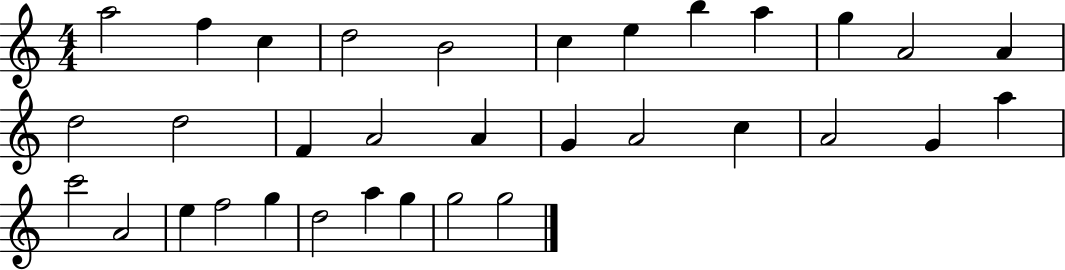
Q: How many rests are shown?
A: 0